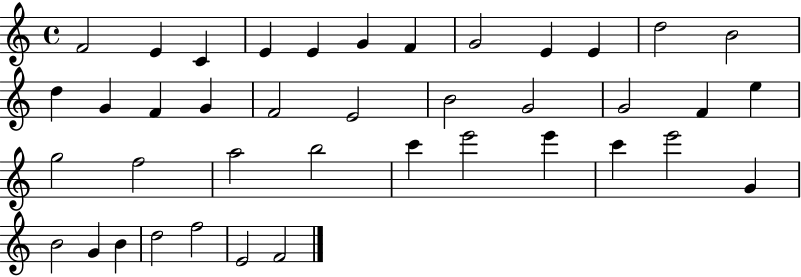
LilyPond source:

{
  \clef treble
  \time 4/4
  \defaultTimeSignature
  \key c \major
  f'2 e'4 c'4 | e'4 e'4 g'4 f'4 | g'2 e'4 e'4 | d''2 b'2 | \break d''4 g'4 f'4 g'4 | f'2 e'2 | b'2 g'2 | g'2 f'4 e''4 | \break g''2 f''2 | a''2 b''2 | c'''4 e'''2 e'''4 | c'''4 e'''2 g'4 | \break b'2 g'4 b'4 | d''2 f''2 | e'2 f'2 | \bar "|."
}